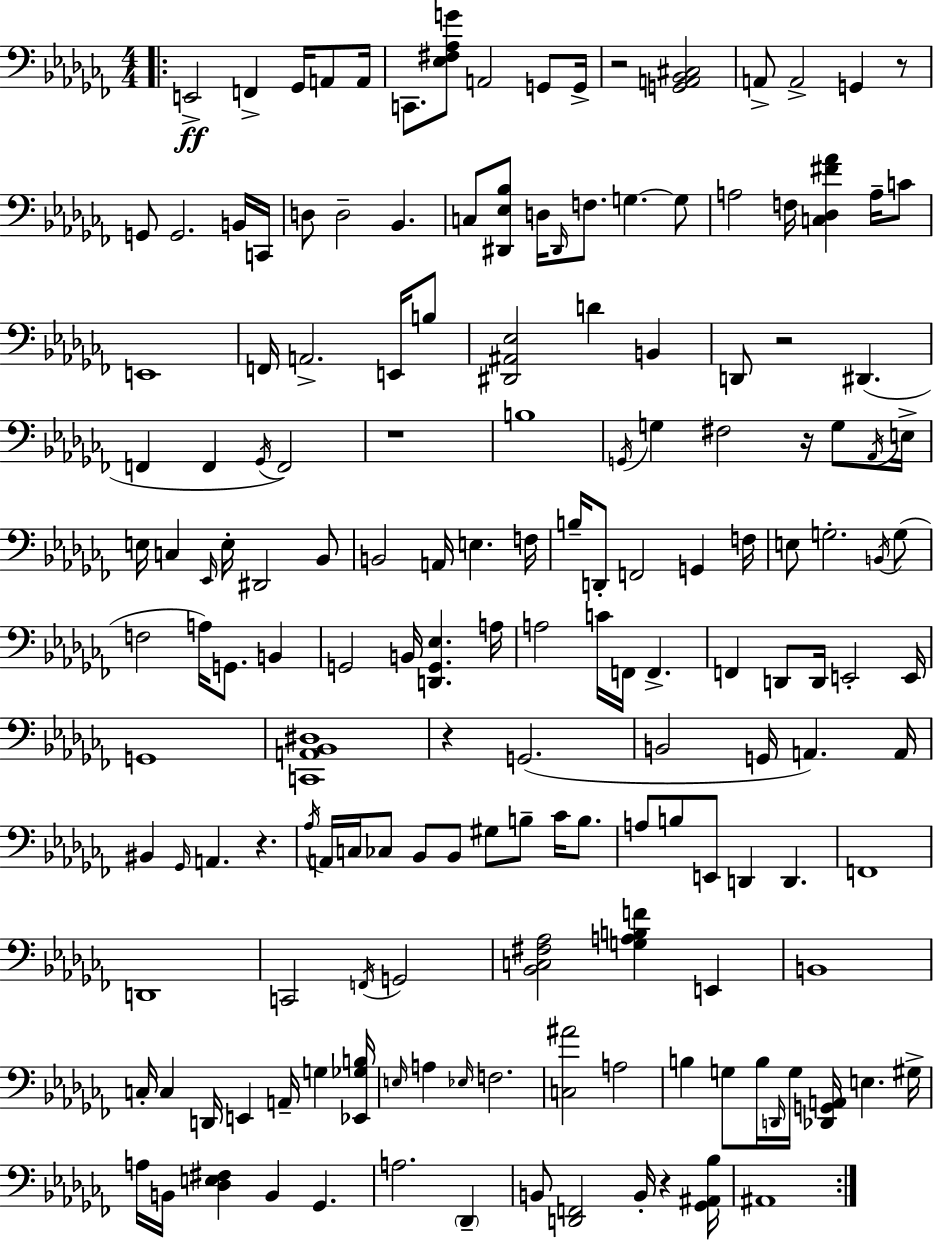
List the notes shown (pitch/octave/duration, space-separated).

E2/h F2/q Gb2/s A2/e A2/s C2/e. [Eb3,F#3,Ab3,G4]/e A2/h G2/e G2/s R/h [G2,A2,Bb2,C#3]/h A2/e A2/h G2/q R/e G2/e G2/h. B2/s C2/s D3/e D3/h Bb2/q. C3/e [D#2,Eb3,Bb3]/e D3/s {D#2/s} F3/e. G3/q. G3/e A3/h F3/s [C3,Db3,F#4,Ab4]/q A3/s C4/e E2/w F2/s A2/h. E2/s B3/e [D#2,A#2,Eb3]/h D4/q B2/q D2/e R/h D#2/q. F2/q F2/q {Gb2/s} F2/h R/w B3/w {G2/s} G3/q F#3/h R/s G3/e {Ab2/s} E3/s E3/s C3/q {Eb2/s} E3/s D#2/h Bb2/e B2/h A2/s E3/q. F3/s B3/s D2/e F2/h G2/q F3/s E3/e G3/h. {B2/s} G3/e F3/h A3/s G2/e. B2/q G2/h B2/s [D2,G2,Eb3]/q. A3/s A3/h C4/s F2/s F2/q. F2/q D2/e D2/s E2/h E2/s G2/w [C2,A2,Bb2,D#3]/w R/q G2/h. B2/h G2/s A2/q. A2/s B#2/q {Gb2/s} A2/q. R/q. {Ab3/s} A2/s C3/s Cb3/e Bb2/e Bb2/e G#3/e B3/e Cb4/s B3/e. A3/e B3/e E2/e D2/q D2/q. F2/w D2/w C2/h {F2/s} G2/h [Bb2,C3,F#3,Ab3]/h [G3,A3,B3,F4]/q E2/q B2/w C3/s C3/q D2/s E2/q A2/s G3/q [Eb2,Gb3,B3]/s {E3/s} A3/q {Eb3/s} F3/h. [C3,A#4]/h A3/h B3/q G3/e B3/s {D2/s} G3/s [Db2,G2,A2]/s E3/q. G#3/s A3/s B2/s [Db3,E3,F#3]/q B2/q Gb2/q. A3/h. Db2/q B2/e [D2,F2]/h B2/s R/q [Gb2,A#2,Bb3]/s A#2/w